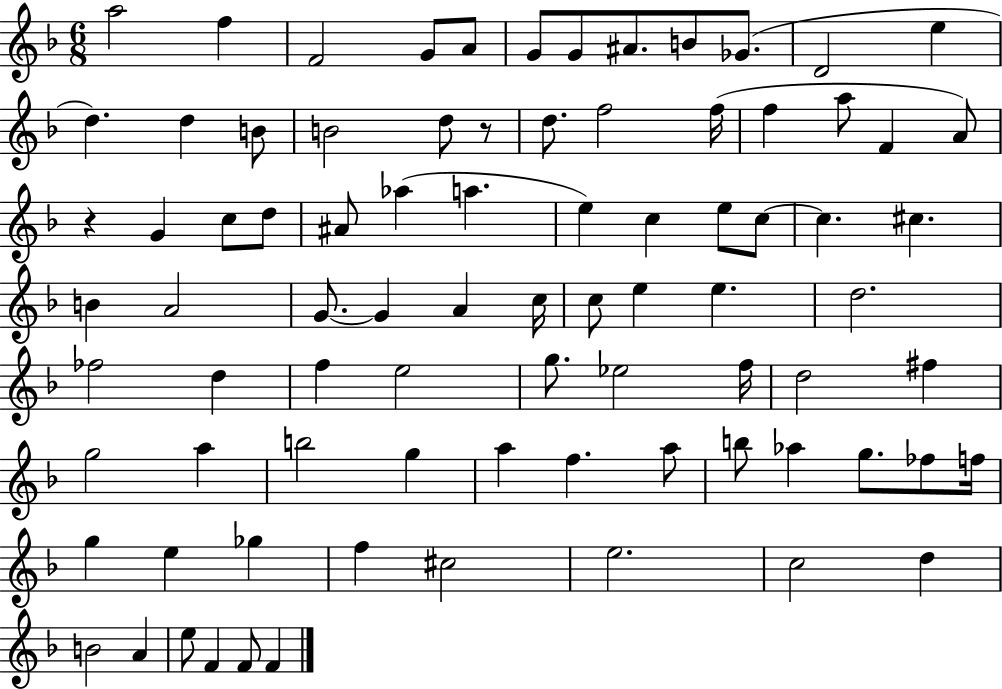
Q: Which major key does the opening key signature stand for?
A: F major